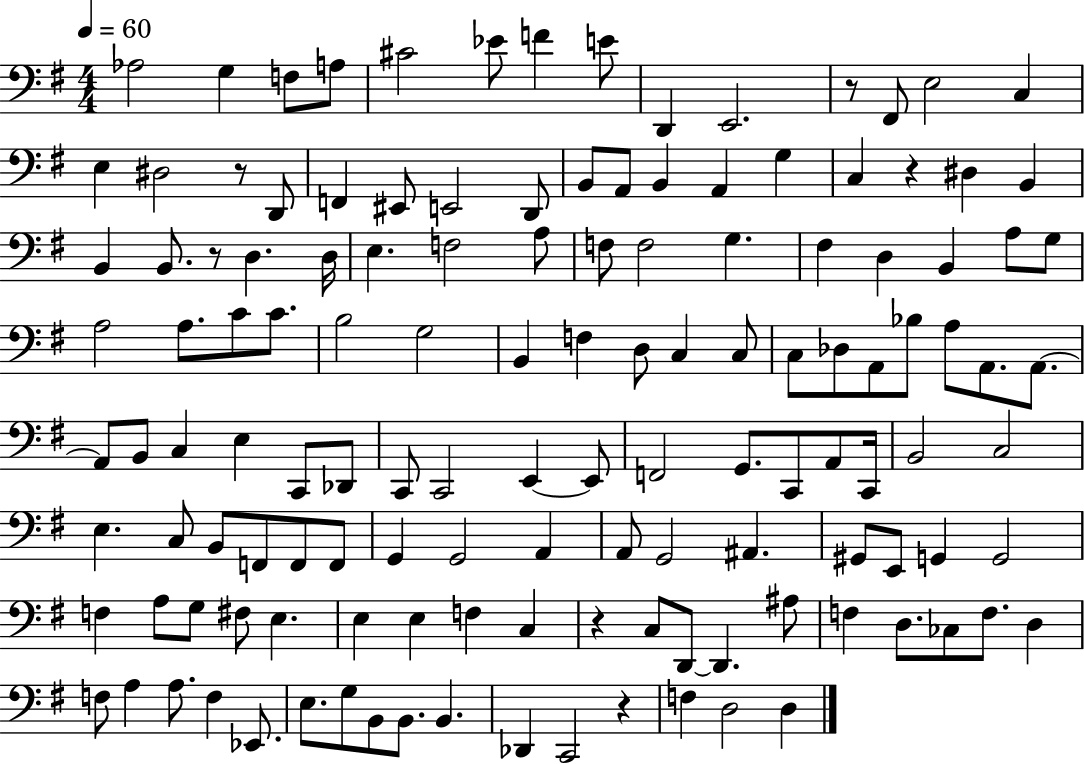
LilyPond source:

{
  \clef bass
  \numericTimeSignature
  \time 4/4
  \key g \major
  \tempo 4 = 60
  aes2 g4 f8 a8 | cis'2 ees'8 f'4 e'8 | d,4 e,2. | r8 fis,8 e2 c4 | \break e4 dis2 r8 d,8 | f,4 eis,8 e,2 d,8 | b,8 a,8 b,4 a,4 g4 | c4 r4 dis4 b,4 | \break b,4 b,8. r8 d4. d16 | e4. f2 a8 | f8 f2 g4. | fis4 d4 b,4 a8 g8 | \break a2 a8. c'8 c'8. | b2 g2 | b,4 f4 d8 c4 c8 | c8 des8 a,8 bes8 a8 a,8. a,8.~ | \break a,8 b,8 c4 e4 c,8 des,8 | c,8 c,2 e,4~ e,8 | f,2 g,8. c,8 a,8 c,16 | b,2 c2 | \break e4. c8 b,8 f,8 f,8 f,8 | g,4 g,2 a,4 | a,8 g,2 ais,4. | gis,8 e,8 g,4 g,2 | \break f4 a8 g8 fis8 e4. | e4 e4 f4 c4 | r4 c8 d,8~ d,4. ais8 | f4 d8. ces8 f8. d4 | \break f8 a4 a8. f4 ees,8. | e8. g8 b,8 b,8. b,4. | des,4 c,2 r4 | f4 d2 d4 | \break \bar "|."
}